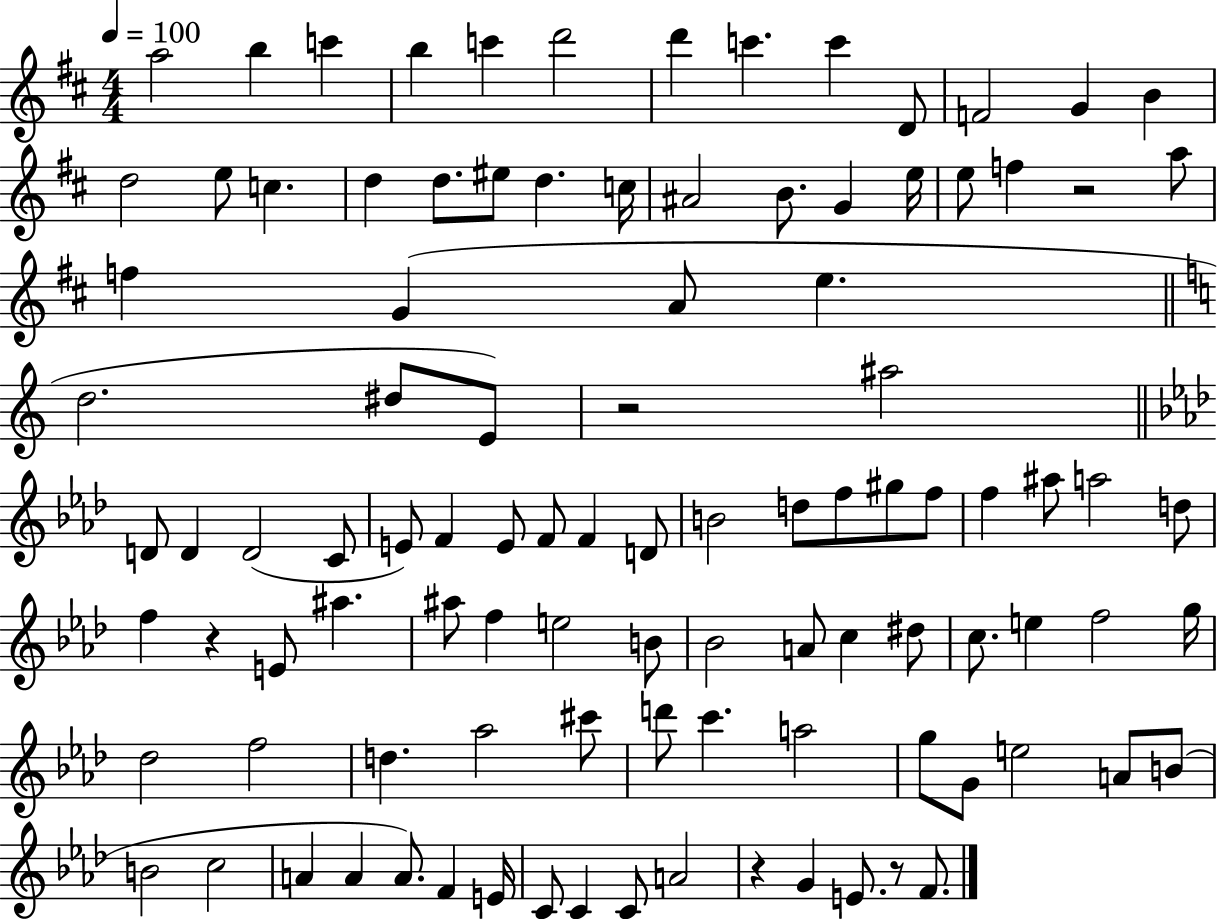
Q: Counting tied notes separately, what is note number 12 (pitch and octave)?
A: G4